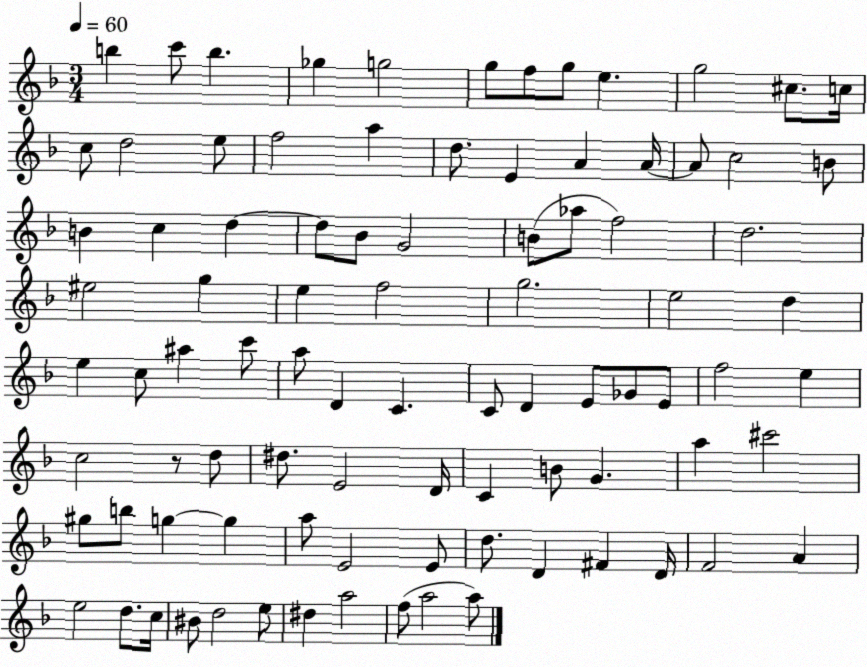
X:1
T:
M:3/4
L:1/8
Q:1/4=60
K:F
=b2 c' =b3 | _g2 =g4 | g f g e3 | g4 ^c3/2 =c/2 |
c d4 e | f4 a2 | d3/2 E2 A2 A/2- | A c4 =B |
=B2 c2 d2- | d B G4 | (=B _a f4) | d6 |
^e4 g2 | e2 f4 | g6 | e4 d2 |
e2 c ^a2 c' | a D2 C3 | C D2 E _G E | f4 e2 |
c4 z d | ^d3/2 E4 =D/2 | C2 =B G3 | a2 ^c'4 |
^g =b =g2- =g2 | a E4 E | d3/2 D2 ^F2 D/2 | F4 A2 |
e4 d3/2 c/2 | ^B d4 e | ^d2 a4 | (f a4 a) |]